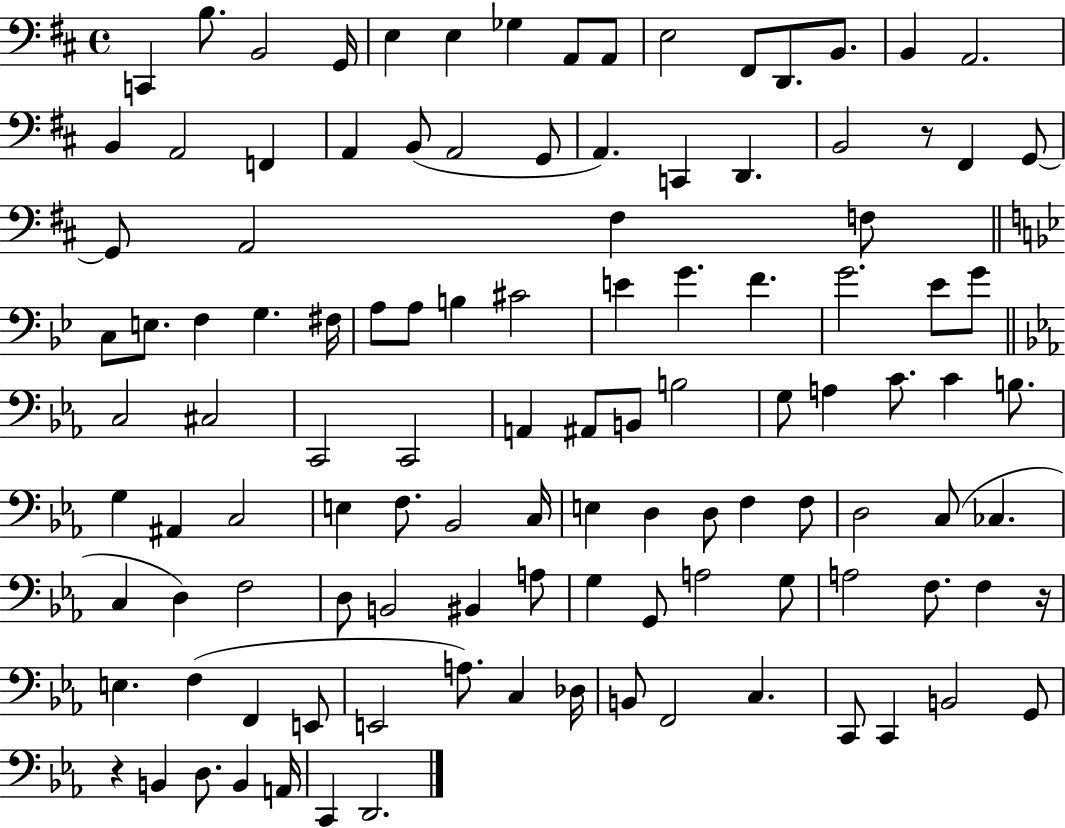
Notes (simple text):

C2/q B3/e. B2/h G2/s E3/q E3/q Gb3/q A2/e A2/e E3/h F#2/e D2/e. B2/e. B2/q A2/h. B2/q A2/h F2/q A2/q B2/e A2/h G2/e A2/q. C2/q D2/q. B2/h R/e F#2/q G2/e G2/e A2/h F#3/q F3/e C3/e E3/e. F3/q G3/q. F#3/s A3/e A3/e B3/q C#4/h E4/q G4/q. F4/q. G4/h. Eb4/e G4/e C3/h C#3/h C2/h C2/h A2/q A#2/e B2/e B3/h G3/e A3/q C4/e. C4/q B3/e. G3/q A#2/q C3/h E3/q F3/e. Bb2/h C3/s E3/q D3/q D3/e F3/q F3/e D3/h C3/e Cb3/q. C3/q D3/q F3/h D3/e B2/h B#2/q A3/e G3/q G2/e A3/h G3/e A3/h F3/e. F3/q R/s E3/q. F3/q F2/q E2/e E2/h A3/e. C3/q Db3/s B2/e F2/h C3/q. C2/e C2/q B2/h G2/e R/q B2/q D3/e. B2/q A2/s C2/q D2/h.